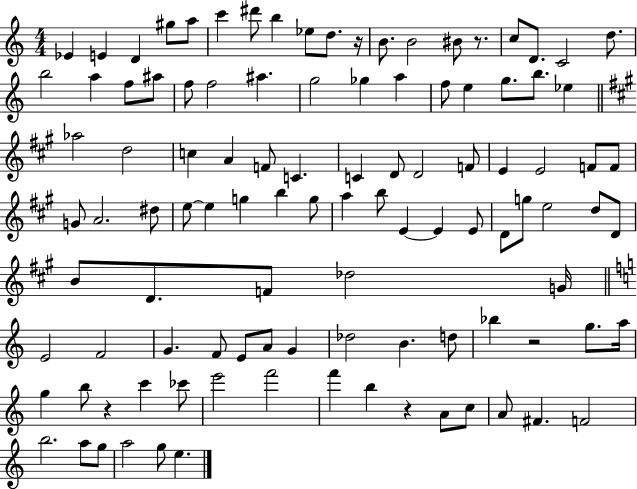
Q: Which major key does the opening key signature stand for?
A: C major